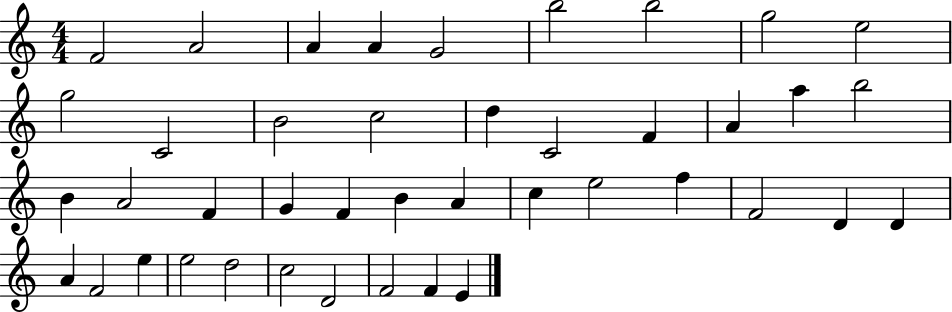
F4/h A4/h A4/q A4/q G4/h B5/h B5/h G5/h E5/h G5/h C4/h B4/h C5/h D5/q C4/h F4/q A4/q A5/q B5/h B4/q A4/h F4/q G4/q F4/q B4/q A4/q C5/q E5/h F5/q F4/h D4/q D4/q A4/q F4/h E5/q E5/h D5/h C5/h D4/h F4/h F4/q E4/q